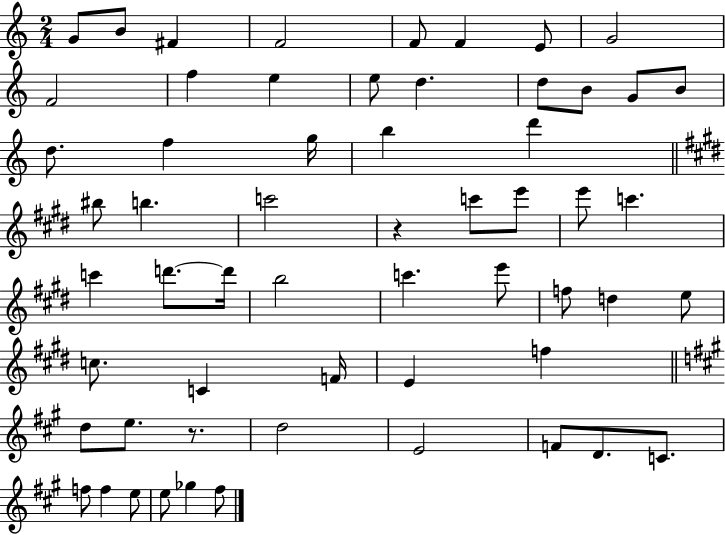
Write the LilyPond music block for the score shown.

{
  \clef treble
  \numericTimeSignature
  \time 2/4
  \key c \major
  g'8 b'8 fis'4 | f'2 | f'8 f'4 e'8 | g'2 | \break f'2 | f''4 e''4 | e''8 d''4. | d''8 b'8 g'8 b'8 | \break d''8. f''4 g''16 | b''4 d'''4 | \bar "||" \break \key e \major bis''8 b''4. | c'''2 | r4 c'''8 e'''8 | e'''8 c'''4. | \break c'''4 d'''8.~ d'''16 | b''2 | c'''4. e'''8 | f''8 d''4 e''8 | \break c''8. c'4 f'16 | e'4 f''4 | \bar "||" \break \key a \major d''8 e''8. r8. | d''2 | e'2 | f'8 d'8. c'8. | \break f''8 f''4 e''8 | e''8 ges''4 fis''8 | \bar "|."
}